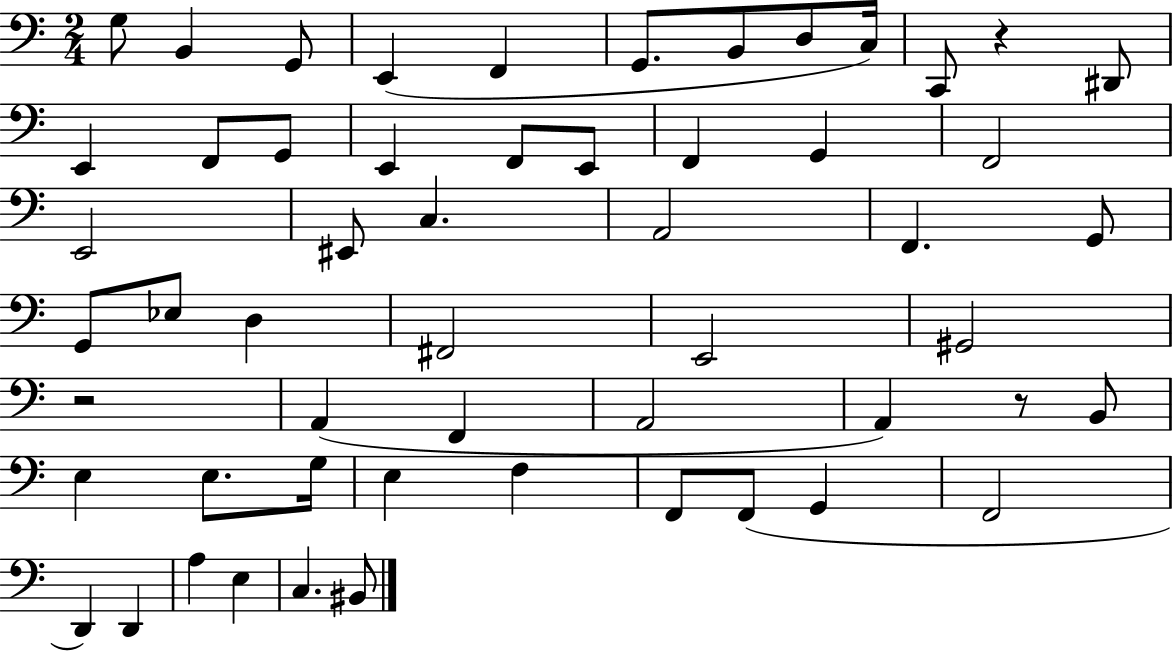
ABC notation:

X:1
T:
M:2/4
L:1/8
K:C clef=bass
G, B,,2 G,, | (E,,2 F,,2 | G,,3/2 B,, D, C,/2) | C,, z2 ^D,, |
E,,2 F,, G,, | E,,2 F,, E,, | F,,2 G,,2 | F,,4 |
E,,4 | ^E,, C,3 | A,,4 | F,,3 G,, |
G,, _E, D,2 | ^F,,4 | E,,4 | ^G,,4 |
z4 | (A,,2 F,,2 | A,,4 | A,,2) z B,, |
E,2 E,3/2 G,/2 | E,2 F,2 | F,, (F,, G,,2 | F,,4 |
D,,2) D,,2 | A,2 E,2 | C,3 ^B,, |]